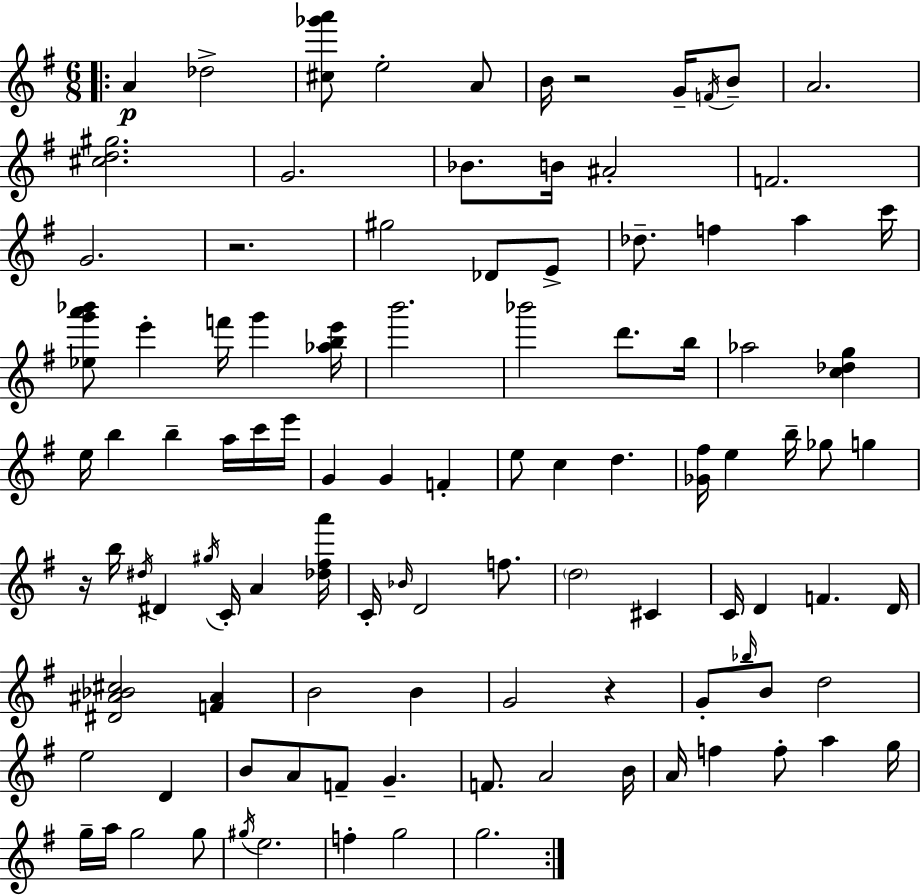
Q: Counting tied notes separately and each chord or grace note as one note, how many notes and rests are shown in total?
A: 105